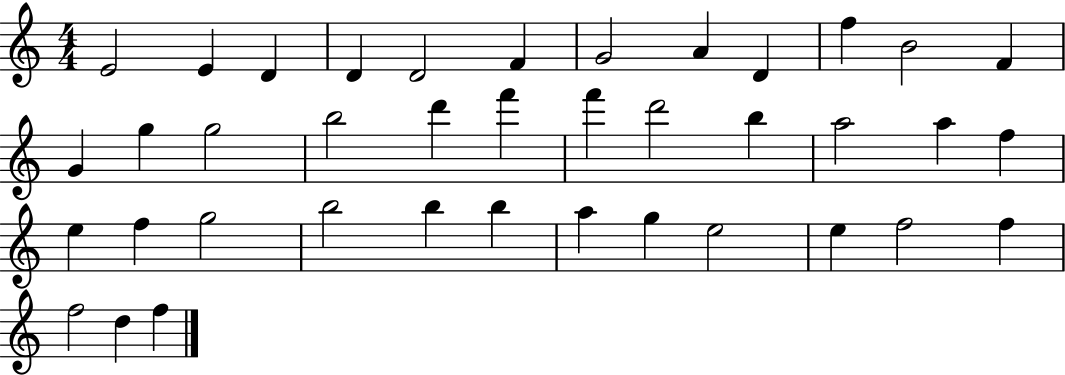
{
  \clef treble
  \numericTimeSignature
  \time 4/4
  \key c \major
  e'2 e'4 d'4 | d'4 d'2 f'4 | g'2 a'4 d'4 | f''4 b'2 f'4 | \break g'4 g''4 g''2 | b''2 d'''4 f'''4 | f'''4 d'''2 b''4 | a''2 a''4 f''4 | \break e''4 f''4 g''2 | b''2 b''4 b''4 | a''4 g''4 e''2 | e''4 f''2 f''4 | \break f''2 d''4 f''4 | \bar "|."
}